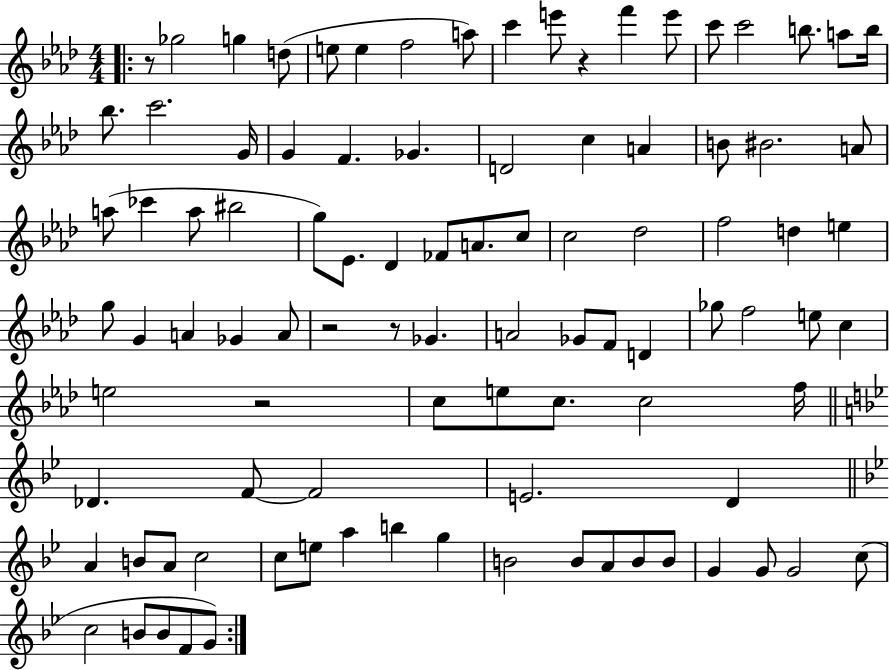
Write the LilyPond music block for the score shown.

{
  \clef treble
  \numericTimeSignature
  \time 4/4
  \key aes \major
  \repeat volta 2 { \bar ".|:" r8 ges''2 g''4 d''8( | e''8 e''4 f''2 a''8) | c'''4 e'''8 r4 f'''4 e'''8 | c'''8 c'''2 b''8. a''8 b''16 | \break bes''8. c'''2. g'16 | g'4 f'4. ges'4. | d'2 c''4 a'4 | b'8 bis'2. a'8 | \break a''8( ces'''4 a''8 bis''2 | g''8) ees'8. des'4 fes'8 a'8. c''8 | c''2 des''2 | f''2 d''4 e''4 | \break g''8 g'4 a'4 ges'4 a'8 | r2 r8 ges'4. | a'2 ges'8 f'8 d'4 | ges''8 f''2 e''8 c''4 | \break e''2 r2 | c''8 e''8 c''8. c''2 f''16 | \bar "||" \break \key bes \major des'4. f'8~ f'2 | e'2. d'4 | \bar "||" \break \key bes \major a'4 b'8 a'8 c''2 | c''8 e''8 a''4 b''4 g''4 | b'2 b'8 a'8 b'8 b'8 | g'4 g'8 g'2 c''8( | \break c''2 b'8 b'8 f'8 g'8) | }
}